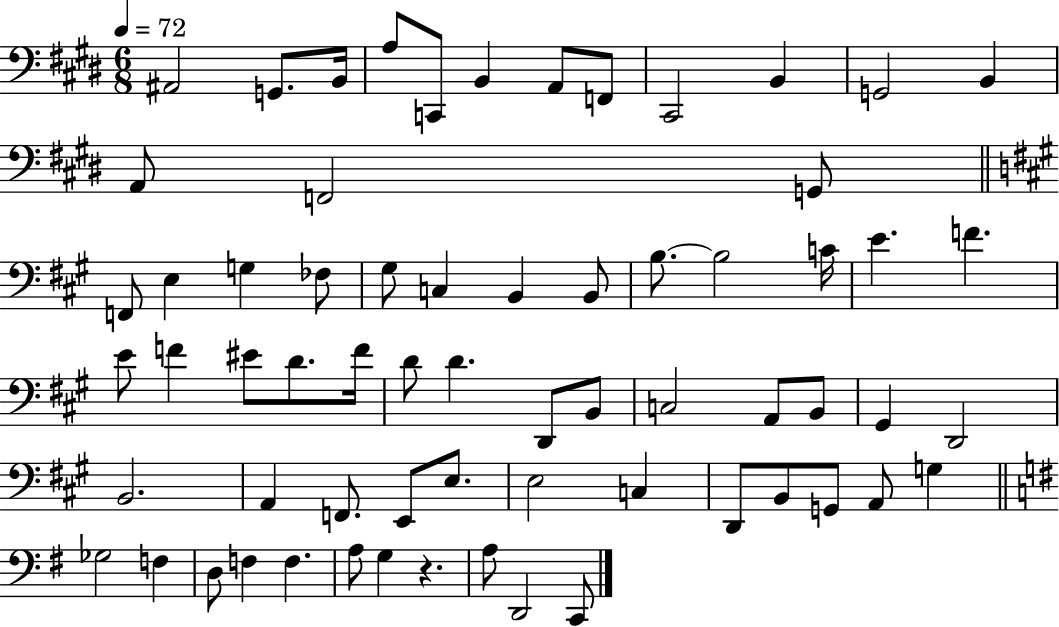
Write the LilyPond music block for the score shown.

{
  \clef bass
  \numericTimeSignature
  \time 6/8
  \key e \major
  \tempo 4 = 72
  ais,2 g,8. b,16 | a8 c,8 b,4 a,8 f,8 | cis,2 b,4 | g,2 b,4 | \break a,8 f,2 g,8 | \bar "||" \break \key a \major f,8 e4 g4 fes8 | gis8 c4 b,4 b,8 | b8.~ b2 c'16 | e'4. f'4. | \break e'8 f'4 eis'8 d'8. f'16 | d'8 d'4. d,8 b,8 | c2 a,8 b,8 | gis,4 d,2 | \break b,2. | a,4 f,8. e,8 e8. | e2 c4 | d,8 b,8 g,8 a,8 g4 | \break \bar "||" \break \key g \major ges2 f4 | d8 f4 f4. | a8 g4 r4. | a8 d,2 c,8 | \break \bar "|."
}